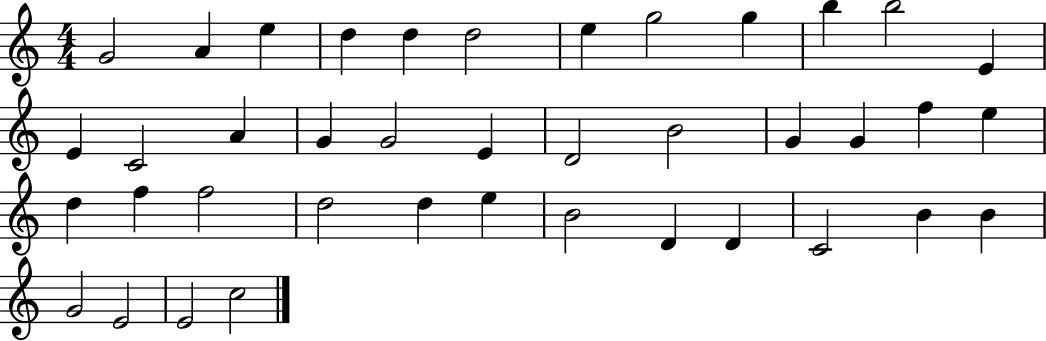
{
  \clef treble
  \numericTimeSignature
  \time 4/4
  \key c \major
  g'2 a'4 e''4 | d''4 d''4 d''2 | e''4 g''2 g''4 | b''4 b''2 e'4 | \break e'4 c'2 a'4 | g'4 g'2 e'4 | d'2 b'2 | g'4 g'4 f''4 e''4 | \break d''4 f''4 f''2 | d''2 d''4 e''4 | b'2 d'4 d'4 | c'2 b'4 b'4 | \break g'2 e'2 | e'2 c''2 | \bar "|."
}